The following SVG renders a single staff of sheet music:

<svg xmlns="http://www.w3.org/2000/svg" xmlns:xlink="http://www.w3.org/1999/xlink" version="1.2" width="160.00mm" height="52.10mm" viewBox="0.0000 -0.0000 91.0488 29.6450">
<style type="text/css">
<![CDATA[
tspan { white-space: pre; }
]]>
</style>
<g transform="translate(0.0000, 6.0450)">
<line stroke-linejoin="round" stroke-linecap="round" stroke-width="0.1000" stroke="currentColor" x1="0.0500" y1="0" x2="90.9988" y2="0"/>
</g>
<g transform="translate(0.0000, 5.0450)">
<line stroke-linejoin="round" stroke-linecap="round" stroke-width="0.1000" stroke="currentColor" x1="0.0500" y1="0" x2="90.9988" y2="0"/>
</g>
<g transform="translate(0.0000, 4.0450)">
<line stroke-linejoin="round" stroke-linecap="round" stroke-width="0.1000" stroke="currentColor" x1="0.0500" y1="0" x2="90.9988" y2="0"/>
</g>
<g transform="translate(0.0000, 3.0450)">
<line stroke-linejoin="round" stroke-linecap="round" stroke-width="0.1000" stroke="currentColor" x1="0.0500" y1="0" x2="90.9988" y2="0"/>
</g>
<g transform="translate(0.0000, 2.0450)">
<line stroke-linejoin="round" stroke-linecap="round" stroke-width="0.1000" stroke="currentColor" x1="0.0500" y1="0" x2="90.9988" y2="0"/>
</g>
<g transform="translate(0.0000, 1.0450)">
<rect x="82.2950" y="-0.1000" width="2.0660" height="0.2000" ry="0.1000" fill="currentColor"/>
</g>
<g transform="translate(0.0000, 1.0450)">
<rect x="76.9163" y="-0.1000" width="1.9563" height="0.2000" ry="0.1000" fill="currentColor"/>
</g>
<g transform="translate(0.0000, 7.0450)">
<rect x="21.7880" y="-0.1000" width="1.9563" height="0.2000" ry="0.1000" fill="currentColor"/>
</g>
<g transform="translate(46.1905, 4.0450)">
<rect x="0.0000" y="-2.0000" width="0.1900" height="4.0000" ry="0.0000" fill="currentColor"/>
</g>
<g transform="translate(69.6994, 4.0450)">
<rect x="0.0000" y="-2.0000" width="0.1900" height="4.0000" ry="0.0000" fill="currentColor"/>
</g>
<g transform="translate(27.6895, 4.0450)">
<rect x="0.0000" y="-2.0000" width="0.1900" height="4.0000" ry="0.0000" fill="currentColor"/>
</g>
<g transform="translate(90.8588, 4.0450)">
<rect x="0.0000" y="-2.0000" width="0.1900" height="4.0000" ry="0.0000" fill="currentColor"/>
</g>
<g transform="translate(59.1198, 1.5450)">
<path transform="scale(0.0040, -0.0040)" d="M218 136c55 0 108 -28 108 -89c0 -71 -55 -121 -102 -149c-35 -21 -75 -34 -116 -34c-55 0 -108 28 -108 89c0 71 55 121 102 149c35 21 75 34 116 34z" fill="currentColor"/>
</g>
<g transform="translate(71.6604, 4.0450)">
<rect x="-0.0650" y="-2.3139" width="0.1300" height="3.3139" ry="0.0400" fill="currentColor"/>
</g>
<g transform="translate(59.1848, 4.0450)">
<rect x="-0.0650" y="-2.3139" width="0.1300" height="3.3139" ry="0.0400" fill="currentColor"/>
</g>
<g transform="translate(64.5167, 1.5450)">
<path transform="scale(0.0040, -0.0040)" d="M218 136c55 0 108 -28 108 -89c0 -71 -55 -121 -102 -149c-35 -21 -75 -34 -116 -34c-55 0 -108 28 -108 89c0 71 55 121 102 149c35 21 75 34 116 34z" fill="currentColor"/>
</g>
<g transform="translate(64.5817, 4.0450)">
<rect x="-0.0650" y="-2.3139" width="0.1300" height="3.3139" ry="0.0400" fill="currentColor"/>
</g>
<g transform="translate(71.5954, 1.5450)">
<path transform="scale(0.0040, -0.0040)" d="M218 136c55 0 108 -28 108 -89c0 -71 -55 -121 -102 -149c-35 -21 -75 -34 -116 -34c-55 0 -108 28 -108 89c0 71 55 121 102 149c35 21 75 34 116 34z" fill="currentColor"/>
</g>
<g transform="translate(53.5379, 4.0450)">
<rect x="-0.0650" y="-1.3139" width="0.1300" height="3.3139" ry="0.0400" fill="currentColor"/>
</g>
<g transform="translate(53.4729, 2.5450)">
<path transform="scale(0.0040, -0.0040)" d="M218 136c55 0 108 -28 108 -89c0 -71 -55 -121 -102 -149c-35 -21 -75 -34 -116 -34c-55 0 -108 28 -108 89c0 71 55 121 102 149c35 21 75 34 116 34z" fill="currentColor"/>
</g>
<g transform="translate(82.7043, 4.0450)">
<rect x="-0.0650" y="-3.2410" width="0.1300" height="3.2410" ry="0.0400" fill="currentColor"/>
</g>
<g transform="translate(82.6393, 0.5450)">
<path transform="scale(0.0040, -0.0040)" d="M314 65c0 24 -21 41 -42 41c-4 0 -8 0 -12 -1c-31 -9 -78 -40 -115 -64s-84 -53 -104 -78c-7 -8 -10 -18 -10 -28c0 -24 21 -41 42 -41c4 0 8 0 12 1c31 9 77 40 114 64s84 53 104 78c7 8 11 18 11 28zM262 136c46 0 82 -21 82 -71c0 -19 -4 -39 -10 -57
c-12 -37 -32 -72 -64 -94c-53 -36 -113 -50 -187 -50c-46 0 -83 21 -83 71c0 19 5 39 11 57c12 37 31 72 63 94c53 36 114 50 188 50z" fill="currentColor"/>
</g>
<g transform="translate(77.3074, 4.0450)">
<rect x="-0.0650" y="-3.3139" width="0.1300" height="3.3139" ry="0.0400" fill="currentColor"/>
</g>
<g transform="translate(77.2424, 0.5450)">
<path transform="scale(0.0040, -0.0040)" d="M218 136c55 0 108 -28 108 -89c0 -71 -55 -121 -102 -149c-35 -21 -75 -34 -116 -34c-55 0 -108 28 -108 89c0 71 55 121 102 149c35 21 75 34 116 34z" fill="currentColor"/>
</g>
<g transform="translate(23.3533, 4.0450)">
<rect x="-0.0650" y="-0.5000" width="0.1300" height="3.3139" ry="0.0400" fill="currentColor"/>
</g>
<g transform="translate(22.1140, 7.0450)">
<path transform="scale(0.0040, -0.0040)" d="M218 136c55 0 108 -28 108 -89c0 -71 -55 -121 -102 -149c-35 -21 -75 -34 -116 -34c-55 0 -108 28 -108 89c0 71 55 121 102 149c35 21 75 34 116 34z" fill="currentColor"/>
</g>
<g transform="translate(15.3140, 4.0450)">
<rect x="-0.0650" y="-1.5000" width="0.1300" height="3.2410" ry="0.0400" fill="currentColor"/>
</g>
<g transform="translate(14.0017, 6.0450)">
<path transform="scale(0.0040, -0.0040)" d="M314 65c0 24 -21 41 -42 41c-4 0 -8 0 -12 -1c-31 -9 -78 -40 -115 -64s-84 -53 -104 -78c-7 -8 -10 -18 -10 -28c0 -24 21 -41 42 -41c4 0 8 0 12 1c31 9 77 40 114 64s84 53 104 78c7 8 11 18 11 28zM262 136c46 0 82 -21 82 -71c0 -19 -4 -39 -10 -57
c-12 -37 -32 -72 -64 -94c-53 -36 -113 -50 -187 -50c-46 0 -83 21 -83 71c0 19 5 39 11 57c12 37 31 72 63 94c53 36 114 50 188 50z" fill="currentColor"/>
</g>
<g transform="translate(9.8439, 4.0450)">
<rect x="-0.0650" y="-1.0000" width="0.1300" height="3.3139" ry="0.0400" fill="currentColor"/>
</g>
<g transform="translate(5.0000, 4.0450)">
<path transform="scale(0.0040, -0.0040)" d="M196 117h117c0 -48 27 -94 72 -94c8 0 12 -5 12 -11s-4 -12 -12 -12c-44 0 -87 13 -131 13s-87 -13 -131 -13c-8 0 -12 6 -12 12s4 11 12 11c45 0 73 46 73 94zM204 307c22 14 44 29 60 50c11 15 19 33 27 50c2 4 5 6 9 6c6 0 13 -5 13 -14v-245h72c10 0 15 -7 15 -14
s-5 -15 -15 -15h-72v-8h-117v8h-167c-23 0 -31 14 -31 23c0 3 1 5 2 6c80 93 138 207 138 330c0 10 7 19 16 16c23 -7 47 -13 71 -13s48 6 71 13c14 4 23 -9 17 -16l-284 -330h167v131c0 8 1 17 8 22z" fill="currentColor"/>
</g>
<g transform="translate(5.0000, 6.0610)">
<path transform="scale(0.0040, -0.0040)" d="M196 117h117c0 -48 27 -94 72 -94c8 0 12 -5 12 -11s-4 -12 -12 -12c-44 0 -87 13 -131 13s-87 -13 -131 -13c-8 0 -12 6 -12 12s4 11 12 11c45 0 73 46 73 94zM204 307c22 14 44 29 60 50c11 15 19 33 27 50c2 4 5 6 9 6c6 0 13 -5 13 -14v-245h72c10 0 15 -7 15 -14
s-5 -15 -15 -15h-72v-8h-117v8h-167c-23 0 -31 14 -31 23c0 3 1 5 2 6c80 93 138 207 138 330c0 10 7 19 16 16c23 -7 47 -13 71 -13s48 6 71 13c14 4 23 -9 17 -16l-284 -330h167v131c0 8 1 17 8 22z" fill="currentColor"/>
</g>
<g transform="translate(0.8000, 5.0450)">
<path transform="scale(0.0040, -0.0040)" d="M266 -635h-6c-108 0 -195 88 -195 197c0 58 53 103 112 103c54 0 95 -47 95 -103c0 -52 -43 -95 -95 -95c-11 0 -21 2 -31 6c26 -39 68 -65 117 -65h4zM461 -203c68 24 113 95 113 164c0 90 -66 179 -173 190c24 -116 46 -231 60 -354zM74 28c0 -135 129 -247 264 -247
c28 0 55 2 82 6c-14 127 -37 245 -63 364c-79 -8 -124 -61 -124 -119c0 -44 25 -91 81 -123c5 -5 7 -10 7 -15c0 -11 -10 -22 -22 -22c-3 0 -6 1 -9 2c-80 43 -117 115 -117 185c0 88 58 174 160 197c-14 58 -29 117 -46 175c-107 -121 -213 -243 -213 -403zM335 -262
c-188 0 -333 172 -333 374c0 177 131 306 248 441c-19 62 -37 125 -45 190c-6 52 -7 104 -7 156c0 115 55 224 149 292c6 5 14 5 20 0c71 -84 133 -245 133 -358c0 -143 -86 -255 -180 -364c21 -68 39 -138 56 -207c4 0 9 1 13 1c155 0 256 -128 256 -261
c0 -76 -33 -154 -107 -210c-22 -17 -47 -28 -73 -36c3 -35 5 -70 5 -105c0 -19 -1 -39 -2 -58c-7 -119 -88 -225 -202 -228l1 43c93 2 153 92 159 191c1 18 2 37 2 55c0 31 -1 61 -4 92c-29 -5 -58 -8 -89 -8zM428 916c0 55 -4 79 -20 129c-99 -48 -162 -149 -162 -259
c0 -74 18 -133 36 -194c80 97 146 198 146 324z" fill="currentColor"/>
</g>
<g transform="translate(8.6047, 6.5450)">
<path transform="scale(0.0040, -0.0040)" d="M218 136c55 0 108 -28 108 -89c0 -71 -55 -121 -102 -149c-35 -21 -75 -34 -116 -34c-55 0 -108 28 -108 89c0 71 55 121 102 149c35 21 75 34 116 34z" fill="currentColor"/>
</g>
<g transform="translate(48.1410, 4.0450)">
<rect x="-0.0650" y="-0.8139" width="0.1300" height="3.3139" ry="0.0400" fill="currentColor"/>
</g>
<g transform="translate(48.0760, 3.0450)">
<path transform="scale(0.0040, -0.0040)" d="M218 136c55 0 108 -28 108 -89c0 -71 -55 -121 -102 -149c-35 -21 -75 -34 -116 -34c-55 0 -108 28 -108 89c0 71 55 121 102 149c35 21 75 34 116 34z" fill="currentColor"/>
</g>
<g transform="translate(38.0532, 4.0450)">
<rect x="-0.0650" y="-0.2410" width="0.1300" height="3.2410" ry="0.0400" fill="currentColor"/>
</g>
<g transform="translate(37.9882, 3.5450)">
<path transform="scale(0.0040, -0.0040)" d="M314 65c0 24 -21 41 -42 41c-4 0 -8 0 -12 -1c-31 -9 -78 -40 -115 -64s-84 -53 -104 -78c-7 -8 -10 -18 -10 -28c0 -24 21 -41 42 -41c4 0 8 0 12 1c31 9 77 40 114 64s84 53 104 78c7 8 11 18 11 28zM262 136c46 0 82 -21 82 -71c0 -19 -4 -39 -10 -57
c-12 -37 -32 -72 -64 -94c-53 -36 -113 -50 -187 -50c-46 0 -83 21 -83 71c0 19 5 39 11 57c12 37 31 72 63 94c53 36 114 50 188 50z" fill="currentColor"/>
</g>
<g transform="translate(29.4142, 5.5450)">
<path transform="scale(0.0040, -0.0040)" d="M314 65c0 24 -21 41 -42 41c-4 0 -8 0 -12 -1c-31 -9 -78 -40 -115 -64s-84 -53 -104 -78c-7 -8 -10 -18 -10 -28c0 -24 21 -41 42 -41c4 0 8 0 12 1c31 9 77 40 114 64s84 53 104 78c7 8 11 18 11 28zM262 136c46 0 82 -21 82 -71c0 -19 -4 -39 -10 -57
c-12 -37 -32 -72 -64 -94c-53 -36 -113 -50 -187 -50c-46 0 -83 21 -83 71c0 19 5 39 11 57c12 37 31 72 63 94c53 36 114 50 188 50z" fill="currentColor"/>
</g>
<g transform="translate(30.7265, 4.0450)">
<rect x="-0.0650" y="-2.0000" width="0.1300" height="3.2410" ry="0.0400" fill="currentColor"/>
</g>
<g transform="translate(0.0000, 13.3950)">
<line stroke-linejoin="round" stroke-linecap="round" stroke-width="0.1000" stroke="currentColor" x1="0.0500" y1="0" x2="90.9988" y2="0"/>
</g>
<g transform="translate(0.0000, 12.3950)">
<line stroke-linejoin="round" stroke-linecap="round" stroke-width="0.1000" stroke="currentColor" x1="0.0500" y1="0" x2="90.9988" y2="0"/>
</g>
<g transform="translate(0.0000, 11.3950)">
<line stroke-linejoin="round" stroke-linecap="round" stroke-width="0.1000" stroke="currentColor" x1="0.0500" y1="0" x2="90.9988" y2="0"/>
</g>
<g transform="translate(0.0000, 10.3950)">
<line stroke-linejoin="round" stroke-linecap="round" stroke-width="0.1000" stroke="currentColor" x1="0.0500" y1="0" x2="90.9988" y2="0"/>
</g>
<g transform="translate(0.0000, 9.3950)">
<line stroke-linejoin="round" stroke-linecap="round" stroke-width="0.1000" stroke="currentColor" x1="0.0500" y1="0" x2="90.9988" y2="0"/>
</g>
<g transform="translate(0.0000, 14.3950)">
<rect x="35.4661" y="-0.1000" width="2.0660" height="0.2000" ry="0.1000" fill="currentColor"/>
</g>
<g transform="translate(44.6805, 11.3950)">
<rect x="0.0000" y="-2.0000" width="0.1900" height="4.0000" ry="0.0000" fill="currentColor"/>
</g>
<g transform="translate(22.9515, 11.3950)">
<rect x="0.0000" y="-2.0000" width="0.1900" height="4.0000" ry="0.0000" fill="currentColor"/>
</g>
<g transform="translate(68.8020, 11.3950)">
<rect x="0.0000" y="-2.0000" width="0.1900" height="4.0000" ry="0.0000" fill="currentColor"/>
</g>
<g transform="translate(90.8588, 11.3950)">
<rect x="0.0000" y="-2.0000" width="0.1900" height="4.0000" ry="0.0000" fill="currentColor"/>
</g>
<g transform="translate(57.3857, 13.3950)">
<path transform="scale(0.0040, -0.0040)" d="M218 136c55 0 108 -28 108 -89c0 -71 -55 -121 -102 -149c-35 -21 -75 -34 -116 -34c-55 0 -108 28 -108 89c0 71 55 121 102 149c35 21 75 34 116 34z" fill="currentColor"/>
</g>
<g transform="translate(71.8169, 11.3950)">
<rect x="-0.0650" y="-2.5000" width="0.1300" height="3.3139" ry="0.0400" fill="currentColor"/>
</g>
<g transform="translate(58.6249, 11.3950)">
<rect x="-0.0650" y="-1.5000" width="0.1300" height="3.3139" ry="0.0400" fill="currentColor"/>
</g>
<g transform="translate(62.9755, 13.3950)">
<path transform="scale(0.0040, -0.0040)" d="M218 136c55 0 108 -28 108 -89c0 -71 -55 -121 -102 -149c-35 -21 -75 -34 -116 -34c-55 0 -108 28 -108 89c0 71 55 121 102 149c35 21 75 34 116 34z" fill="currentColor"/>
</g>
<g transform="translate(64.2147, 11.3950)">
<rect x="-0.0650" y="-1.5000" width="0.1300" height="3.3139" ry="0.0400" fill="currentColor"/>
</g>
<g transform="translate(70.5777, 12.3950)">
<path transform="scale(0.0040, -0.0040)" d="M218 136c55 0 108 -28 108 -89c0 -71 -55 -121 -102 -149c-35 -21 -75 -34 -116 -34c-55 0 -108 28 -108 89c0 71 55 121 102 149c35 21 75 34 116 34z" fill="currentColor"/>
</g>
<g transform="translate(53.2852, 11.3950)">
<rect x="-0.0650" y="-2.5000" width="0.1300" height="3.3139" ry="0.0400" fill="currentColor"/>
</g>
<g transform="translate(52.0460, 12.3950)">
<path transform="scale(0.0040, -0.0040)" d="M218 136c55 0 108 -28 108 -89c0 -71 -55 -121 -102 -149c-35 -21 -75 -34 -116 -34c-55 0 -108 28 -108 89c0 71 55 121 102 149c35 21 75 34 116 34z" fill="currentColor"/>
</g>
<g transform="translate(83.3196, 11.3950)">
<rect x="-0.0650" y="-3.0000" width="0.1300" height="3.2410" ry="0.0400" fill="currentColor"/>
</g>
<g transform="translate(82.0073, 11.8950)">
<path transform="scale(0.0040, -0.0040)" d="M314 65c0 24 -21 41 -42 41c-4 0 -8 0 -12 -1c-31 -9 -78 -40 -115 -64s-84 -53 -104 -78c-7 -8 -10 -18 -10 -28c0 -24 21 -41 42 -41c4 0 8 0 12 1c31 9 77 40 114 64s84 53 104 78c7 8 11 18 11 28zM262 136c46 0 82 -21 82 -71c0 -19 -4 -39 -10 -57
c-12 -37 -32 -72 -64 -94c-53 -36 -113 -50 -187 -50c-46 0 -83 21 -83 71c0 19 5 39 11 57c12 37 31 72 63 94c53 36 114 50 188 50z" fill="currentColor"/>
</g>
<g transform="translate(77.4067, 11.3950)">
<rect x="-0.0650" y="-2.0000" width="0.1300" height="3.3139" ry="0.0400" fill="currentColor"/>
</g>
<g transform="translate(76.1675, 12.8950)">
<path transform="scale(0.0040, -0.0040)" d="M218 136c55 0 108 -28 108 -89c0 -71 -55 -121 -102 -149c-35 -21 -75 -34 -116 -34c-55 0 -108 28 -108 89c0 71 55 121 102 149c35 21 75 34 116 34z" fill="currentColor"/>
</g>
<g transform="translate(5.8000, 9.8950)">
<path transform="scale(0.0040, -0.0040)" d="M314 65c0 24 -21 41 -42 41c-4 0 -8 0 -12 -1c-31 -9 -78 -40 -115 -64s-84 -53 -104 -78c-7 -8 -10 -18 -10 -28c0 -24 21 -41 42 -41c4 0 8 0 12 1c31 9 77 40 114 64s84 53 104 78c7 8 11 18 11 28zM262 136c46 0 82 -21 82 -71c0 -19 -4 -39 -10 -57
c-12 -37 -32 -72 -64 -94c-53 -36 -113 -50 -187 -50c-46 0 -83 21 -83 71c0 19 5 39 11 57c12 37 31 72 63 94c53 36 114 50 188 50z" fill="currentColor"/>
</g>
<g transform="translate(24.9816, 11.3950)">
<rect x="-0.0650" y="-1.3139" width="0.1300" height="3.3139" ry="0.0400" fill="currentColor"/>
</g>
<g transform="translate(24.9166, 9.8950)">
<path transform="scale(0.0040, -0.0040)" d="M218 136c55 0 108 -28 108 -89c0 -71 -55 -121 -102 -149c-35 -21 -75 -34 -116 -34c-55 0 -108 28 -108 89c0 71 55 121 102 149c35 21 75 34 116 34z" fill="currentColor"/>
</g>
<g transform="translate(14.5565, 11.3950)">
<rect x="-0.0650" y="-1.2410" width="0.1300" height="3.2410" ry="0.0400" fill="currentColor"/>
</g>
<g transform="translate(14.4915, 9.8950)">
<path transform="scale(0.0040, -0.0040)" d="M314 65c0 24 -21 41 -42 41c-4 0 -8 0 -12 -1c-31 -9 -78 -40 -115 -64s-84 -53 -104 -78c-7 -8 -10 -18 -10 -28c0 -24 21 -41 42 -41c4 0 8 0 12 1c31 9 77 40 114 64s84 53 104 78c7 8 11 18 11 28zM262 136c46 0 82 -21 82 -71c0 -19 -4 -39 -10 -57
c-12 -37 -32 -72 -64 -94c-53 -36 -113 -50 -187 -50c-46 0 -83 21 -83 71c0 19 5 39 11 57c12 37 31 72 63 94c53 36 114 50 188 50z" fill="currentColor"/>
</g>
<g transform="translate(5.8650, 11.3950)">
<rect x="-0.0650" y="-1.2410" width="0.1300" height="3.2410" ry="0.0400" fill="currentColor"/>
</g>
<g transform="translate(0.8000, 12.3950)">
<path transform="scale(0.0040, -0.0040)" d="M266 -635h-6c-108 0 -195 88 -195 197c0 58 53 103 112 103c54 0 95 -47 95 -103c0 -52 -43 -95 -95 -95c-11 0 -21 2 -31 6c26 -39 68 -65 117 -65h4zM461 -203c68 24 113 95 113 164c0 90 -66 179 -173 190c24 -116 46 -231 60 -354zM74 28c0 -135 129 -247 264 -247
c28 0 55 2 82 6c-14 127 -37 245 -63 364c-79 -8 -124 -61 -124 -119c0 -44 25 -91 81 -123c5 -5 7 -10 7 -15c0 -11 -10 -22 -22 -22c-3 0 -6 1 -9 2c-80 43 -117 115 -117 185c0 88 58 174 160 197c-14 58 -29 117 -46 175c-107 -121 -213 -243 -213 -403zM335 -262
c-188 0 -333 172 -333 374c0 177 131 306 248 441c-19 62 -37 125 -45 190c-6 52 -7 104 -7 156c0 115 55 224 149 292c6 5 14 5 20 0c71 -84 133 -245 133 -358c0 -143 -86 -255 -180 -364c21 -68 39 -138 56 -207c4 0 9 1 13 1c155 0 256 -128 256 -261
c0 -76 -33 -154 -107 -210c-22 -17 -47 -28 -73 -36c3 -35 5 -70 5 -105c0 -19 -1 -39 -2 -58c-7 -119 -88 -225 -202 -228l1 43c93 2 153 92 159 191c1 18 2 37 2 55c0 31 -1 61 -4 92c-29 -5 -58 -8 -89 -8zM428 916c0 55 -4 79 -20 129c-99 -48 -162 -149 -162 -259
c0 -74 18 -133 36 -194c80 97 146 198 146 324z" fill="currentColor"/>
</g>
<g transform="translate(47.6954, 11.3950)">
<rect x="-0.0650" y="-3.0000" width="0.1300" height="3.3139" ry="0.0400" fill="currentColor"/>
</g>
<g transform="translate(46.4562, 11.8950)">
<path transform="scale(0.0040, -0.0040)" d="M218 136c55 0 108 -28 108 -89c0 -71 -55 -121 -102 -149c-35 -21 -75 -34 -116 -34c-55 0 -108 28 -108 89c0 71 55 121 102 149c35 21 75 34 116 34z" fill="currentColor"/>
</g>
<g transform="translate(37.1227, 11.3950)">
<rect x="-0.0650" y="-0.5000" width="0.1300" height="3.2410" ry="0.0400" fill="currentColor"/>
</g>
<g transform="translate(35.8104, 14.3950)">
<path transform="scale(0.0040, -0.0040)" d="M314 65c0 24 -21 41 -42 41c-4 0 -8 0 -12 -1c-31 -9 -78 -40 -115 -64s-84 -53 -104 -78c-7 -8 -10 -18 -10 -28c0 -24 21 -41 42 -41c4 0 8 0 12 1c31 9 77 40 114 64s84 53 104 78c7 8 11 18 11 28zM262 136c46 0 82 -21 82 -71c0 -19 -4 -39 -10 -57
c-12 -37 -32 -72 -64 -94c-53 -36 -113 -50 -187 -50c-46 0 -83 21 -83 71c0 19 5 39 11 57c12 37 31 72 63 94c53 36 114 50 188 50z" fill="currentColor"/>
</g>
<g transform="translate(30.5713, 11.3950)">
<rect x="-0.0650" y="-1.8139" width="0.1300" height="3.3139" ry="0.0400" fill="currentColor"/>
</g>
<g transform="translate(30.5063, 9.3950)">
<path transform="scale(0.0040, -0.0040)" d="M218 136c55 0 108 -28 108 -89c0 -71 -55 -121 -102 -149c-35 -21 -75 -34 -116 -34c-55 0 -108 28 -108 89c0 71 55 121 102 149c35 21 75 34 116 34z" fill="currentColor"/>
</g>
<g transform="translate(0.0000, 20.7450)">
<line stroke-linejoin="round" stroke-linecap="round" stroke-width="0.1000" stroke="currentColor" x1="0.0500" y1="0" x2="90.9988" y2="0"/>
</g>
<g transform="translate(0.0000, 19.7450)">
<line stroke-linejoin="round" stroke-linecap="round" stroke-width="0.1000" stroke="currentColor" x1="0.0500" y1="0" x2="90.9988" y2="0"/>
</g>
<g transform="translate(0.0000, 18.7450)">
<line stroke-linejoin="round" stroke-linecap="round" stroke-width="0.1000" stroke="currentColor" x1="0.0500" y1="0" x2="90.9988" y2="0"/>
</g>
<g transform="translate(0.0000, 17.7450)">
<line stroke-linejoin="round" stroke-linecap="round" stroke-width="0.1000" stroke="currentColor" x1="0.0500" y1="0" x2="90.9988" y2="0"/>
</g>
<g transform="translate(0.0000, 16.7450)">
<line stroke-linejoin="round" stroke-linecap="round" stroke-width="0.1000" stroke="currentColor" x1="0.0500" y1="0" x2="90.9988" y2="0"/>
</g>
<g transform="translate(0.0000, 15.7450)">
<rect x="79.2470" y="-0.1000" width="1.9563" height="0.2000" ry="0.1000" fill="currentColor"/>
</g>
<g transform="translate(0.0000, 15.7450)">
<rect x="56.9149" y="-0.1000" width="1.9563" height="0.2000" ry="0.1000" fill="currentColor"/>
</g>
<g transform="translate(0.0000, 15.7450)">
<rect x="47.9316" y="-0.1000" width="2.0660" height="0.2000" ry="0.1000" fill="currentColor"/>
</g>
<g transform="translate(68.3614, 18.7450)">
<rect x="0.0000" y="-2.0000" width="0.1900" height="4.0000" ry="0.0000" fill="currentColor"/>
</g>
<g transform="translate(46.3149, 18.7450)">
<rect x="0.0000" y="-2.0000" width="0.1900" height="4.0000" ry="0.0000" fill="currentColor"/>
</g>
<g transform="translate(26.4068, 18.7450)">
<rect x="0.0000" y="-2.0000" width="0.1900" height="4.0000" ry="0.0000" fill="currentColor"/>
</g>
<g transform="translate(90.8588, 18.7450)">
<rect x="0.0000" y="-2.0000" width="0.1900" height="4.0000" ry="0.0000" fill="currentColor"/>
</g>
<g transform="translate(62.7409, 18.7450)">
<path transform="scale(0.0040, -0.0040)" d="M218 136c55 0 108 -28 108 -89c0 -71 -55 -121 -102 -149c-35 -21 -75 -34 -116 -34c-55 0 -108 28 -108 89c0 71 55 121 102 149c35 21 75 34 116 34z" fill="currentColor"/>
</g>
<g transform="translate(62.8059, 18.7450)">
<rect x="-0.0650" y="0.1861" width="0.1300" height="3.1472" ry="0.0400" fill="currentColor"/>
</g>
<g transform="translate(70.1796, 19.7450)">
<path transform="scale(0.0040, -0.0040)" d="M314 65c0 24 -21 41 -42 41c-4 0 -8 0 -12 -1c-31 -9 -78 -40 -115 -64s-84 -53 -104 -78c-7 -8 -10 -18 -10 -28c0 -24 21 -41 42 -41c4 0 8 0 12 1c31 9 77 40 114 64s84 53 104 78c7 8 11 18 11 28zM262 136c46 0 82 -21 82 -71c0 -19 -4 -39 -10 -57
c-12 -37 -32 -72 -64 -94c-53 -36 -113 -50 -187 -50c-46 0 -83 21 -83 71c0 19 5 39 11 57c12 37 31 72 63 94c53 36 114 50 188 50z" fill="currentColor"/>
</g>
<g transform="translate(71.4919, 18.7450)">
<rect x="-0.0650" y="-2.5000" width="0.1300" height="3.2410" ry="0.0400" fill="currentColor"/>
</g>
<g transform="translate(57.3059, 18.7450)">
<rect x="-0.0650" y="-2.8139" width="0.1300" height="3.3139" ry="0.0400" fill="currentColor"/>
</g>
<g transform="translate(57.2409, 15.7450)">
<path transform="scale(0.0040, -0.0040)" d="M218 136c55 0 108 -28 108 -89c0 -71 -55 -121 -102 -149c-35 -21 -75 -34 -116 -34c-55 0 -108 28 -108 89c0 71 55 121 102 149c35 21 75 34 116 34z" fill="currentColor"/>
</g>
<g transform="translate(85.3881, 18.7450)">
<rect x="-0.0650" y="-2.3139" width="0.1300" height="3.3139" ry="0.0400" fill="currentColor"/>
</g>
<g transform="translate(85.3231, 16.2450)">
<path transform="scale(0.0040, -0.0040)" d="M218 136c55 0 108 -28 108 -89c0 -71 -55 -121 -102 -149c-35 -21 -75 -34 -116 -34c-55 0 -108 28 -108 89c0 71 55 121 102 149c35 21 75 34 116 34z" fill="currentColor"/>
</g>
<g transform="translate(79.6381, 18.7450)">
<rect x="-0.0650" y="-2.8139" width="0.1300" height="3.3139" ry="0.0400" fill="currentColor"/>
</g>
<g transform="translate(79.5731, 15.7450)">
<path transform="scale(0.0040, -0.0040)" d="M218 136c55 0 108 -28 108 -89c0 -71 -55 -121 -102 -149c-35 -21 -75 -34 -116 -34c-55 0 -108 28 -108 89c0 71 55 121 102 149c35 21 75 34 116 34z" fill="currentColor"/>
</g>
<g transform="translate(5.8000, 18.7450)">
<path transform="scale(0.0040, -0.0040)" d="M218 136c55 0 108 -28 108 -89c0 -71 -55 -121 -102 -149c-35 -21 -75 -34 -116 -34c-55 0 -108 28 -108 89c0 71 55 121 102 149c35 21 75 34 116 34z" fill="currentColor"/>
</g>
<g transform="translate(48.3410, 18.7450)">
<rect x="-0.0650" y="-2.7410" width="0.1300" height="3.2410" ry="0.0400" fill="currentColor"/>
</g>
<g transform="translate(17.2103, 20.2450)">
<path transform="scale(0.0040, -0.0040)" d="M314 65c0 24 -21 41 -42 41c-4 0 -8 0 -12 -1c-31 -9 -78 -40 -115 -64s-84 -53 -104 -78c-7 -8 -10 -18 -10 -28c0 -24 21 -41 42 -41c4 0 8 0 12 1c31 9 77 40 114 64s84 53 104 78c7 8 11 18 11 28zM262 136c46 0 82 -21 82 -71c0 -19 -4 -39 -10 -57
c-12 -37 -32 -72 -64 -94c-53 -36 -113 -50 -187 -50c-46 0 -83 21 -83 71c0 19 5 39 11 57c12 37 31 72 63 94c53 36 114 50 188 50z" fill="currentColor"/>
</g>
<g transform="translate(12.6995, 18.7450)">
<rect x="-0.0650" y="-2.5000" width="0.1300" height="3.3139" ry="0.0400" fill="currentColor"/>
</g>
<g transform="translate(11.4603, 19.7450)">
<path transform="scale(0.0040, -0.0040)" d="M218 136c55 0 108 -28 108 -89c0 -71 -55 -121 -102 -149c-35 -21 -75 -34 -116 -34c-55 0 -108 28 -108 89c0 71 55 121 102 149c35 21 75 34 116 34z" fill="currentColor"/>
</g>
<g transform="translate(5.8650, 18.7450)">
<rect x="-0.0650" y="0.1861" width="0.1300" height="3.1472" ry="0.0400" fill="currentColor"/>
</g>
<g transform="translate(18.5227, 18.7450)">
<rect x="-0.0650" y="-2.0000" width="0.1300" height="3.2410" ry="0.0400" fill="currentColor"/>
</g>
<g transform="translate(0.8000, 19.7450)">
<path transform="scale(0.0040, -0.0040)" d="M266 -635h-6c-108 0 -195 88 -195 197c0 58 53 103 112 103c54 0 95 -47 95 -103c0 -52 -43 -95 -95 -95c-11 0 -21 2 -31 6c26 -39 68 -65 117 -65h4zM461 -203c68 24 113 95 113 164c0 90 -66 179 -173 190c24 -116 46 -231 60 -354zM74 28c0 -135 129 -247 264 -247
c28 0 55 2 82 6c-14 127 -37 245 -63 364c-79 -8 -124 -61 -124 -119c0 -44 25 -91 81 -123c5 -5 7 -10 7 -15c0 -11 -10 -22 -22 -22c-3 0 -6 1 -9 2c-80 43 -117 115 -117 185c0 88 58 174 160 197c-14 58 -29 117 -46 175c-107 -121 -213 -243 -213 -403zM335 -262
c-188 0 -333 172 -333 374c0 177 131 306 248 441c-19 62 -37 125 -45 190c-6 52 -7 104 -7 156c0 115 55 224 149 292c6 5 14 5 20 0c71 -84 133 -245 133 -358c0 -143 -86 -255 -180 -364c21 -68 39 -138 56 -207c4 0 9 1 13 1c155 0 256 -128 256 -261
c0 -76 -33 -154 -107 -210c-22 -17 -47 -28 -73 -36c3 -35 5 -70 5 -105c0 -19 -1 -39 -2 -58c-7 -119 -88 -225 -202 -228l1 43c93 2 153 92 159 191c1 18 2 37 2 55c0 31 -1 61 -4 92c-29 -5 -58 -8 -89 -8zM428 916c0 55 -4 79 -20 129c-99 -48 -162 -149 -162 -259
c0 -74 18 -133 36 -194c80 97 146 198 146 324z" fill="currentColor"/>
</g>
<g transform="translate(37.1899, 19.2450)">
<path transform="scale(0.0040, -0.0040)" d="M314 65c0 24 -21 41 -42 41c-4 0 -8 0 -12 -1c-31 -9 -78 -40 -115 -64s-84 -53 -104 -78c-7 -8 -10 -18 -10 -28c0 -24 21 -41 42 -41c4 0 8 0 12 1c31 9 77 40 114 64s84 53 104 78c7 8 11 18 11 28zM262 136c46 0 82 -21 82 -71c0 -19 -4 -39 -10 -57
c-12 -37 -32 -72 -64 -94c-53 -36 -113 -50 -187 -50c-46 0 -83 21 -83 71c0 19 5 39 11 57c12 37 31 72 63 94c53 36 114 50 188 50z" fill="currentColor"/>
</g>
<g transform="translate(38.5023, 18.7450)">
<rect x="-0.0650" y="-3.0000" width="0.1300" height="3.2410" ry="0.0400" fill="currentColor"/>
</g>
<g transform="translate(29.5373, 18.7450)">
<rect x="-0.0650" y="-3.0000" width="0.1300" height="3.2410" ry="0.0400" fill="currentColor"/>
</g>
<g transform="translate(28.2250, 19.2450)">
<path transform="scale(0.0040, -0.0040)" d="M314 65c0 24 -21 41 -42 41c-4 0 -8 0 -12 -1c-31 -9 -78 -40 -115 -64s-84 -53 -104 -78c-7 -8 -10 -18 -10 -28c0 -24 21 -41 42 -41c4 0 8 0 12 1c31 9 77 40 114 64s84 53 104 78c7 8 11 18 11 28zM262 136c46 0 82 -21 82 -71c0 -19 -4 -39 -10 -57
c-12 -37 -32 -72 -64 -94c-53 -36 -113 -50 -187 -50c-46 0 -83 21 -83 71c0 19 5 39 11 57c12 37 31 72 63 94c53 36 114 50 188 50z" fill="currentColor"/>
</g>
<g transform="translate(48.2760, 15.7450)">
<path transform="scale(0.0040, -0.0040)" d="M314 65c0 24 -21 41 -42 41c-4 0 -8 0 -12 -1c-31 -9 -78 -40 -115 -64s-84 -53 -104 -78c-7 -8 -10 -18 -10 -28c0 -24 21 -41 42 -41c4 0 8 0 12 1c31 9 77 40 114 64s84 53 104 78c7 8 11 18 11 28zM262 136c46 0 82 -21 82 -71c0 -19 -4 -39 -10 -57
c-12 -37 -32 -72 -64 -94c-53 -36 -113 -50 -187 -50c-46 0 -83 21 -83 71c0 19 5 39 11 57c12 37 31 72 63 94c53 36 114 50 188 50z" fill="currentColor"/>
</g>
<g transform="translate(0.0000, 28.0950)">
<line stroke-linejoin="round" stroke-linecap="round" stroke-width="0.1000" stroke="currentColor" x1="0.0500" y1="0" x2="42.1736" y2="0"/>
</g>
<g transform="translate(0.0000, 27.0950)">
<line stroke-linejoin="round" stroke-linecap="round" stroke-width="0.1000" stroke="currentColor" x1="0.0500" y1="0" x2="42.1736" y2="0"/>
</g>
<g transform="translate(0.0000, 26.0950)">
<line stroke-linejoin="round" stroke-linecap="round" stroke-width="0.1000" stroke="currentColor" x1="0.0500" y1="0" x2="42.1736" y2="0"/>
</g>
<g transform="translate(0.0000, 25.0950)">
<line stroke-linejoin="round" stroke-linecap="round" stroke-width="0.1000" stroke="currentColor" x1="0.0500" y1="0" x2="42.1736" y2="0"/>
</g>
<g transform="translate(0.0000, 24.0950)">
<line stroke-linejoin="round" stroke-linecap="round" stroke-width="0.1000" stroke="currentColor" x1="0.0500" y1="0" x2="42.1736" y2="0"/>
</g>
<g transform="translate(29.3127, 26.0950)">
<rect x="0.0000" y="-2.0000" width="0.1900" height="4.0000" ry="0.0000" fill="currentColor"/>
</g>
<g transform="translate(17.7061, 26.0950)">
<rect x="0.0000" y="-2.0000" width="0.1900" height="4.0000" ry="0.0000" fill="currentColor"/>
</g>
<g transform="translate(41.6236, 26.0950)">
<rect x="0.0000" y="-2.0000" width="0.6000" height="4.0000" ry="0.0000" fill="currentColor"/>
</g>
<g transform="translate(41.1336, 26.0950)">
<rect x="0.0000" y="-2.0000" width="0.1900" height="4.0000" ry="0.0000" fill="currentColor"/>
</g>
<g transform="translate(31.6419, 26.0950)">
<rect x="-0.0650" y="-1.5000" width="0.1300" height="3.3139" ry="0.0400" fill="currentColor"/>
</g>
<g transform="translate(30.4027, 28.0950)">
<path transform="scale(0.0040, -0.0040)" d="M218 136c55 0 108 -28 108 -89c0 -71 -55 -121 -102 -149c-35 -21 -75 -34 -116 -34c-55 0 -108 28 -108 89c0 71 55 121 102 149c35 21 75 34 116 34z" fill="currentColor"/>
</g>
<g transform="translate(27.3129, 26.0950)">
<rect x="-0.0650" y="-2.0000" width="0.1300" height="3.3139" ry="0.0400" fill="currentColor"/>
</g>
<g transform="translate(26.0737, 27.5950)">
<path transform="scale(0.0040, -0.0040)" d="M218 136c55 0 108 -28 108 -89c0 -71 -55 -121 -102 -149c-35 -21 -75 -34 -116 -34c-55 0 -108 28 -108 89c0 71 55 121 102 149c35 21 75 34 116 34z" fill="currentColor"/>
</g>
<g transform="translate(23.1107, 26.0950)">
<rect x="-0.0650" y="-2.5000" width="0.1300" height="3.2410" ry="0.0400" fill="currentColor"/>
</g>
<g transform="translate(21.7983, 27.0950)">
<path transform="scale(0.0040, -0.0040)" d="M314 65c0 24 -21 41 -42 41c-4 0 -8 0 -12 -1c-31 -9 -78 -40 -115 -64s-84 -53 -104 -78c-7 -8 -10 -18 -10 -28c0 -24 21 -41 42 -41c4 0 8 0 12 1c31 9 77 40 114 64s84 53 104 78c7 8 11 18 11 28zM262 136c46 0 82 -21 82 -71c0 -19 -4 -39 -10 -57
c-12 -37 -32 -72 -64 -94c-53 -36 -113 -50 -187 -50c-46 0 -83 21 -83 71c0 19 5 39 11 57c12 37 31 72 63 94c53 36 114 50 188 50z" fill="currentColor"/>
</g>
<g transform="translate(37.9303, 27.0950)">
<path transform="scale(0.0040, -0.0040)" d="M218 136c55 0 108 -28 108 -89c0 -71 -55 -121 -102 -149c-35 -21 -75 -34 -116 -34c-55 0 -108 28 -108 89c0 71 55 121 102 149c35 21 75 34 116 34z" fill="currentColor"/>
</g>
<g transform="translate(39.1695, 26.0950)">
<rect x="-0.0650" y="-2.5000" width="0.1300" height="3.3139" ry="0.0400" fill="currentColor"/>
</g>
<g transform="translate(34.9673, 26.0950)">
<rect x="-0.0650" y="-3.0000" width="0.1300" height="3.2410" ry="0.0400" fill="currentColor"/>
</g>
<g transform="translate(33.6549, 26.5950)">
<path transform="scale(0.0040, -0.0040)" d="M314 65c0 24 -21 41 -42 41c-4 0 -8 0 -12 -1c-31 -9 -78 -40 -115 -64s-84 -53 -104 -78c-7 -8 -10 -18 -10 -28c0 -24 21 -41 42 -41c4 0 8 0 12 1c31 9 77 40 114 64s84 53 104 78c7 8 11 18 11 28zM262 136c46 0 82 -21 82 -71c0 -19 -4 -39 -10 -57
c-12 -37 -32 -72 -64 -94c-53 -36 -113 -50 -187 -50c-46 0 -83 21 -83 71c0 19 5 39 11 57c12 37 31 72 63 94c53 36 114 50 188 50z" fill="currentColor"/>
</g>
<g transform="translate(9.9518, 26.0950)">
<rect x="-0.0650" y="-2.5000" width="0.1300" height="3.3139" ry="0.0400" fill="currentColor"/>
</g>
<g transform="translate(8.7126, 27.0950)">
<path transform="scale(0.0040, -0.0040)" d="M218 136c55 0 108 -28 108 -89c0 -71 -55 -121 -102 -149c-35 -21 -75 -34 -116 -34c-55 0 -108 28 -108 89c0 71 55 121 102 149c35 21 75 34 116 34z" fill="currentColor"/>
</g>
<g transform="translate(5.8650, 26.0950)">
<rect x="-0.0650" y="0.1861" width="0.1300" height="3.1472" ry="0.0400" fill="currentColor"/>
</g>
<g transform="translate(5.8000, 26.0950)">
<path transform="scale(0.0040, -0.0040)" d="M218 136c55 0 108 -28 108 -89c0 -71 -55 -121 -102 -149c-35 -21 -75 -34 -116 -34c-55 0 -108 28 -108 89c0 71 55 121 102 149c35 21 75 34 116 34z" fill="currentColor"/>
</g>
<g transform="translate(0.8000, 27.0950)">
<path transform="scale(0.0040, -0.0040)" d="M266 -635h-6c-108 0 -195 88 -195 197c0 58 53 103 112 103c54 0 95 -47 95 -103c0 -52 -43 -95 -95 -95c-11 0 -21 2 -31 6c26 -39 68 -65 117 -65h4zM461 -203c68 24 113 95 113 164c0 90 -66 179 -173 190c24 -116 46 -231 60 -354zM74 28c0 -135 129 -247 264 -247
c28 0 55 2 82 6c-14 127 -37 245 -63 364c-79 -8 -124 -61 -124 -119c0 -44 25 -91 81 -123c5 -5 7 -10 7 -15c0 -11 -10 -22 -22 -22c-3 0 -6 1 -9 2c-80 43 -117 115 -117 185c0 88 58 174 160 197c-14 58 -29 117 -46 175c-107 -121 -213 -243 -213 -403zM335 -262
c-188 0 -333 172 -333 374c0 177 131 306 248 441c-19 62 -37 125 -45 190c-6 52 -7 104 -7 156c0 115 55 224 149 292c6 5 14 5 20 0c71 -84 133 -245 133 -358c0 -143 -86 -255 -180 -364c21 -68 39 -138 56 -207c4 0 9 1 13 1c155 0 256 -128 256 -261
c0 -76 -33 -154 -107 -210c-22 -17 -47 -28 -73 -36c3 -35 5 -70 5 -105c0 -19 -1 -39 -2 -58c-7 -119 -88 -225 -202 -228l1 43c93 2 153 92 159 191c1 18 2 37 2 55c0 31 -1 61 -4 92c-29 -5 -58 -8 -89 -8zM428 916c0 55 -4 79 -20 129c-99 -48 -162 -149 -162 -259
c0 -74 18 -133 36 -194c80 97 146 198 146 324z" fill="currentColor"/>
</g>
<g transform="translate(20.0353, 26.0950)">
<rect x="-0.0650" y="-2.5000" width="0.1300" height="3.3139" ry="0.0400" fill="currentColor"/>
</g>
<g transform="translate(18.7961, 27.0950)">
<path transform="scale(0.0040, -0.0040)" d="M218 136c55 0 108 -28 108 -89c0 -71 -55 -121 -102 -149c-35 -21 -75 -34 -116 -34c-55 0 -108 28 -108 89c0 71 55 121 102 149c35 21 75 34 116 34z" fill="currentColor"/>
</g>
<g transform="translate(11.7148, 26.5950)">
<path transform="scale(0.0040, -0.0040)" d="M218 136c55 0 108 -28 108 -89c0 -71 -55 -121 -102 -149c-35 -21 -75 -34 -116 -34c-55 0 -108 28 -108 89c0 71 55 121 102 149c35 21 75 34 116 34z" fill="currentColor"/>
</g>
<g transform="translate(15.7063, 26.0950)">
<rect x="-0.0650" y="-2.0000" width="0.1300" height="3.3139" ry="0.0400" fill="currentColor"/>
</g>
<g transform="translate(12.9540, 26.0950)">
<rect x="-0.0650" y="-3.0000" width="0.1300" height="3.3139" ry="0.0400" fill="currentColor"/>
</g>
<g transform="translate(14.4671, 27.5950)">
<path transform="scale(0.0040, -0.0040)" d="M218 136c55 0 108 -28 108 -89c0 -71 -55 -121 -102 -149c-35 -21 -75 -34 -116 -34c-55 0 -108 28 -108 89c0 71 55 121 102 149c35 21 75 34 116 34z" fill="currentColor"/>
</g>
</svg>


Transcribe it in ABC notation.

X:1
T:
M:4/4
L:1/8
K:C
D2 E4 C2 | F4 c4 | d2 e2 g2 g2 | g2 b2 b4 |
e4 e4 | e2 f2 C4 | A2 G2 E2 E2 | G2 F2 A4 |
B2 G2 F4 | A4 A4 | a4 a2 B2 | G4 a2 g2 |
B2 G2 A2 F2 | G2 G4 F2 | E2 A4 G2 |]